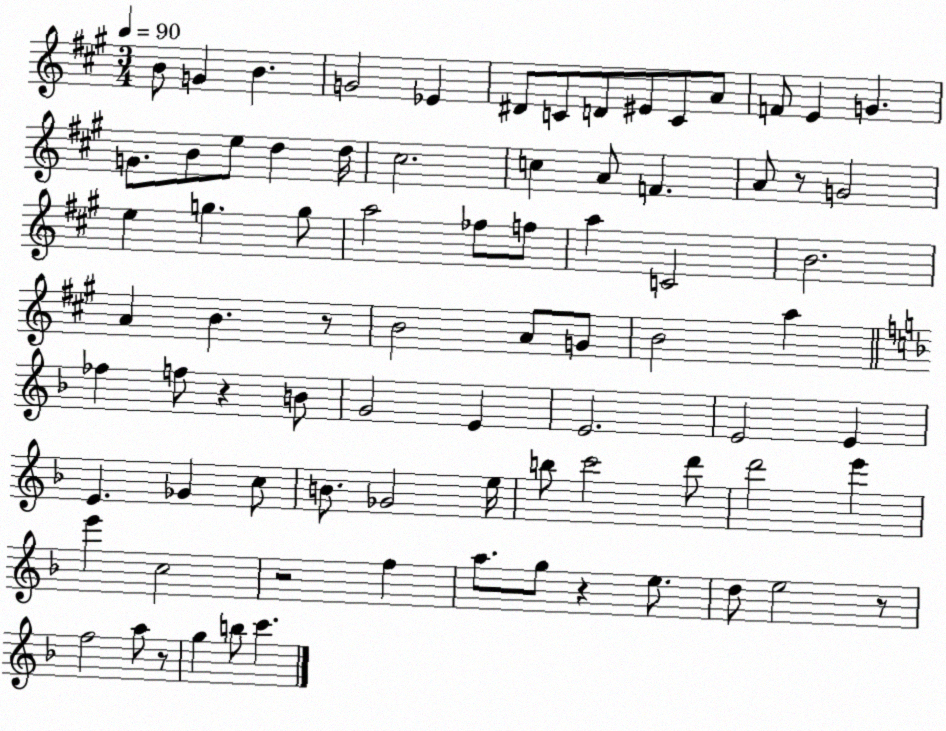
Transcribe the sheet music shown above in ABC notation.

X:1
T:
M:3/4
L:1/8
Q:1/4=90
K:A
B =G2 B3 | =G4 _E2 | ^D =C =D ^E =C A | =F E2 =G3 |
=G3/2 B e d2 d/2 | c6 | =c2 A =F3 | A z =G4 |
e2 =g3 =g | a4 _f =f | a2 =C4 | B6 |
A2 B3 z | B4 A =G | B4 a2 ||
K:F
_f2 =f z2 =B | G4 E2 | E6 | E4 E2 |
E3 _G2 c | =B3/2 _G4 e/2 | =b c'4 d' | d'4 e'2 |
e'2 c4 | z4 f2 | a3/2 g z2 e3/2 | d e4 z |
f4 a z | g2 =b c'3 |]